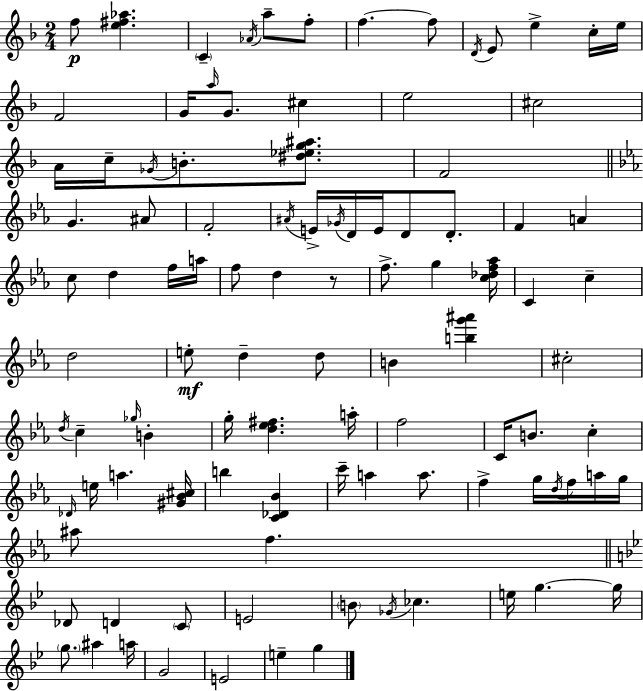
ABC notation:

X:1
T:
M:2/4
L:1/8
K:F
!p!f [e^f_a]3 | !tenuto!C2 {/_A/2} !tenuto!=a .f | f3- f | {/D/2} E !accent!e2 .c/2 e/2 |
F4 | G/2 {a/2} G3/2 ^c2 | e4 | ^c4 |
A/2 !tenuto!c/2 {/_G/2} .=B3/2 [^d_e=g^a]3/2 | F4 ||
K:Cm
G3 ^A | .F4 | {/^A/2} !accent!=E/2 {/_G/2} D/2 =E/2 D .D3/2 | F2 =A2 |
c d2 f/2 =a/2 | f d2 z | !accent!f3/2 g2 [c_dfa]/2 | C2 !tenuto!c2 |
d4 | !mf!.=e !tenuto!d2 d | =B2 [=bg'^a']2 | .^c4 |
{/d/2} !tenuto!c2 {_g/2} .=B2 | .g/2 [de^f]3 .=a/2 | f4 | C/2 =B3/2 .c2 |
{_D/2} =e/2 =a3 [^GB^c]/2 | =b2 [C_D_B]2 | !tenuto!c'/2 =a2 =a3/2 | !accent!f2 g/2 {/d/2} f/2 =a/2 g/2 |
^a f3 ||
K:Bb
_D =D2 C | =E4 | =B {/_G/2} _c3 | =e/2 g3- g/2 |
g3/2 ^a2 =a/2 | G4 | =E4 | !tenuto!=e2 g2 |]